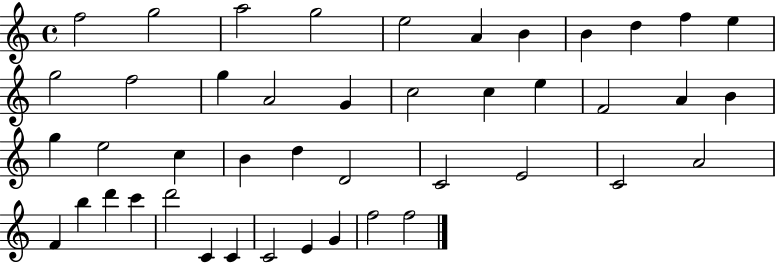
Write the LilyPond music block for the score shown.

{
  \clef treble
  \time 4/4
  \defaultTimeSignature
  \key c \major
  f''2 g''2 | a''2 g''2 | e''2 a'4 b'4 | b'4 d''4 f''4 e''4 | \break g''2 f''2 | g''4 a'2 g'4 | c''2 c''4 e''4 | f'2 a'4 b'4 | \break g''4 e''2 c''4 | b'4 d''4 d'2 | c'2 e'2 | c'2 a'2 | \break f'4 b''4 d'''4 c'''4 | d'''2 c'4 c'4 | c'2 e'4 g'4 | f''2 f''2 | \break \bar "|."
}